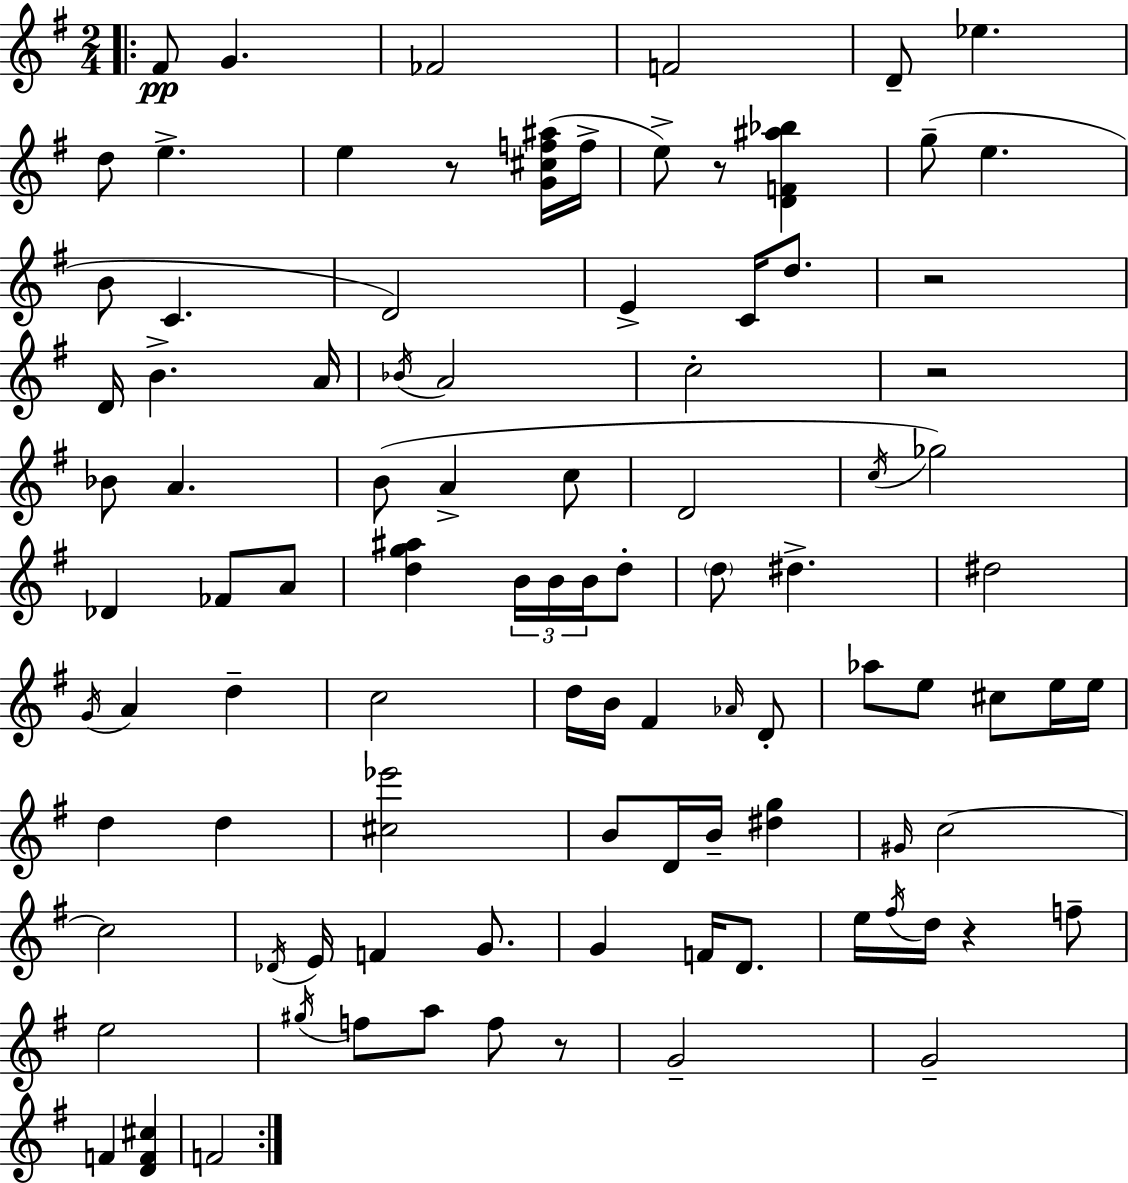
X:1
T:
M:2/4
L:1/8
K:G
|: !pp!F G3 | _F4 | =F4 | !tenuto!D _e3 |
d !accent!e3 | e2 z ([G^c=f^a]/2 !accent!=f/2 | !accent!e) z [D=F^a_b]2 | (!tenuto!g e3 |
B C3 | D4) | !accent!E2 C/2 d3/2 | z4 |
D/2 !accent!B3 A/2 | {/_B/2} A4 | .c4 | z4 |
_B A3 | (B !accent!A2 c | D4 | {/c/2} _g4) |
_D2 _F A | [dg^a]2 (3B/2 B/2 B/2 .d | d !accent!^d3 | ^d4 |
{/G/2} A2 !tenuto!d2 | c4 | d/2 B/2 F2 {_A/2} .D | _a e ^c e/2 e/2 |
d2 d2 | [^c_e']4 | B D/2 !tenuto!B/2 [^dg]2 | {^G/2} c4- |
c4 | {/_D/2} E/2 =F2 G3/2 | G2 =F/2 D3/2 | e/2 {/f/2} d/2 z2 !tenuto!=f |
e4 | {/^g/2} =f a =f z | !tenuto!G4 | !tenuto!G4 |
=F2 [D=F^c]2 | =F4 :|